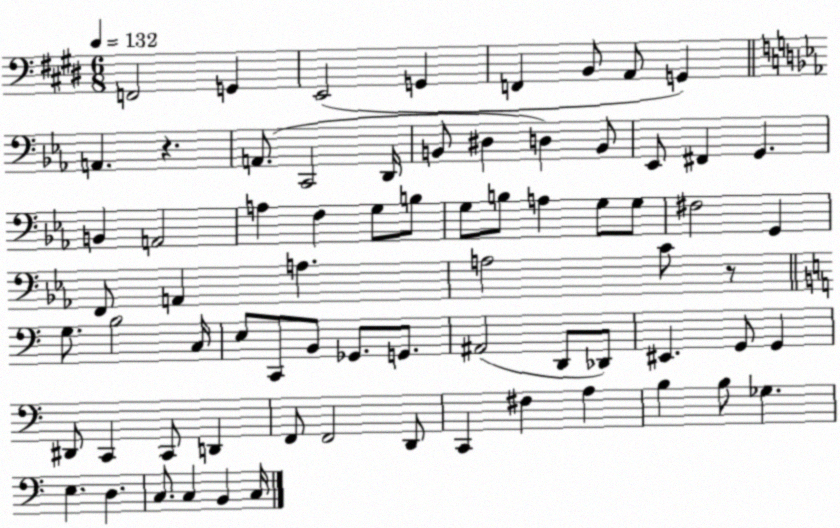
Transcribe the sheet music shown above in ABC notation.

X:1
T:
M:6/8
L:1/8
Q:1/4=132
K:E clef=bass
=F,,4 =G,,2 | (E,,4 =G,,2 | =F,,2 B,, A,, =G,,2) ||
K:Eb clef=bass
=A,,3 z3 | (=A,,3/2 C,,4 D,,/2 | =B,, ^D,2 =D,2) =B,, | E,, ^F,,2 G,,3 |
=B,,2 =A,,4 | =A,2 F,2 G, =B, | G, =B, =A,2 G, G, | ^F,4 G,,2 |
F,, =A,,2 =A,3 | =A,4 C z ||
K:C clef=bass
G,3/2 B,4 C,/2 | E, C,, B,, _G,,3/2 =G,,3/2 | (^A,,4 D,, _D,,) | ^E,,3 G,, G,,2 |
^D,, C,,2 C,, =D,,2 | F,, F,,4 D,, | C,,2 ^F,2 A,2 | B,2 B, _G,3 |
E,3 D,3 | C,3/2 C,2 B,,2 C,/2 |]